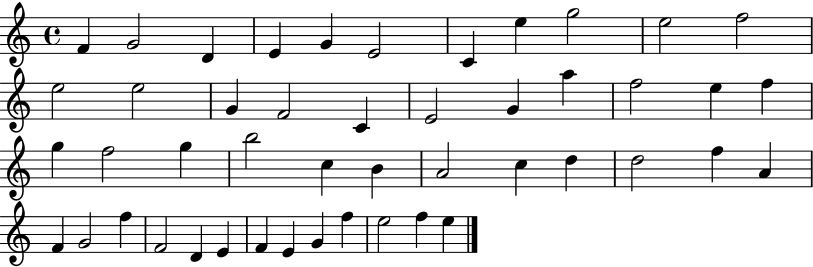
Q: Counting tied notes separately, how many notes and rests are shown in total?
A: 47